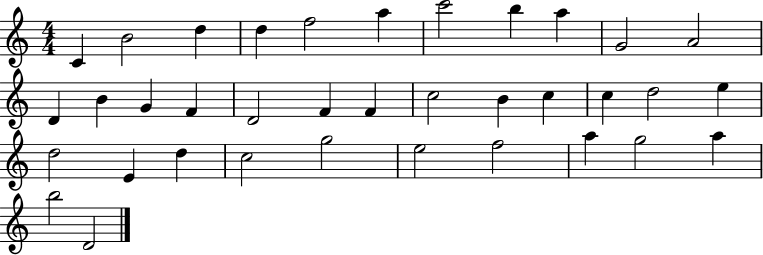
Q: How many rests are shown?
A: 0